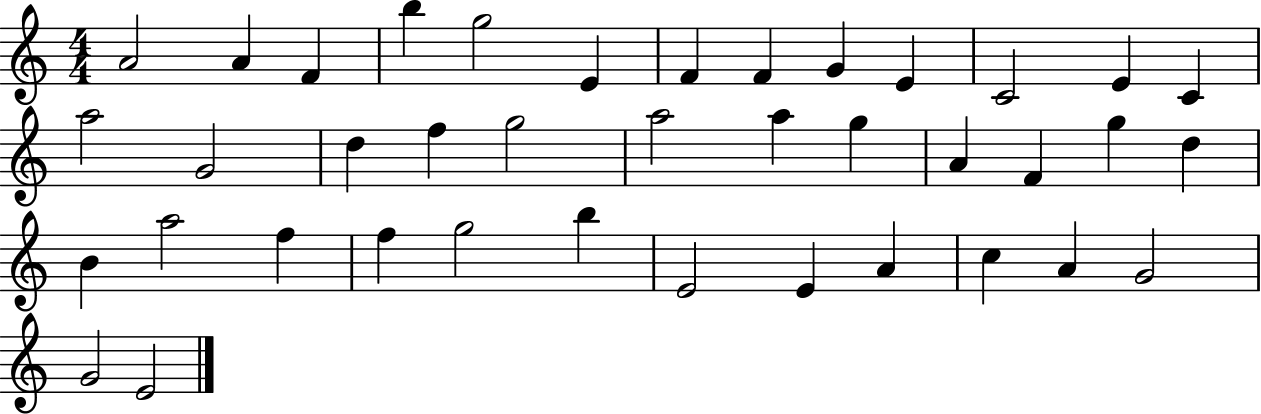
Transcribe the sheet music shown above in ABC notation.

X:1
T:
M:4/4
L:1/8
K:C
A4 A2 F2 | b2 g4 E2 | F2 F2 G2 E2 | C4 E2 C2 |
a4 G4 | d2 f2 g4 | a4 a2 g2 | A2 F2 g2 d2 |
B2 a4 f2 | f2 g4 b2 | E4 E2 A2 | c2 A2 G4 |
G4 E4 |]